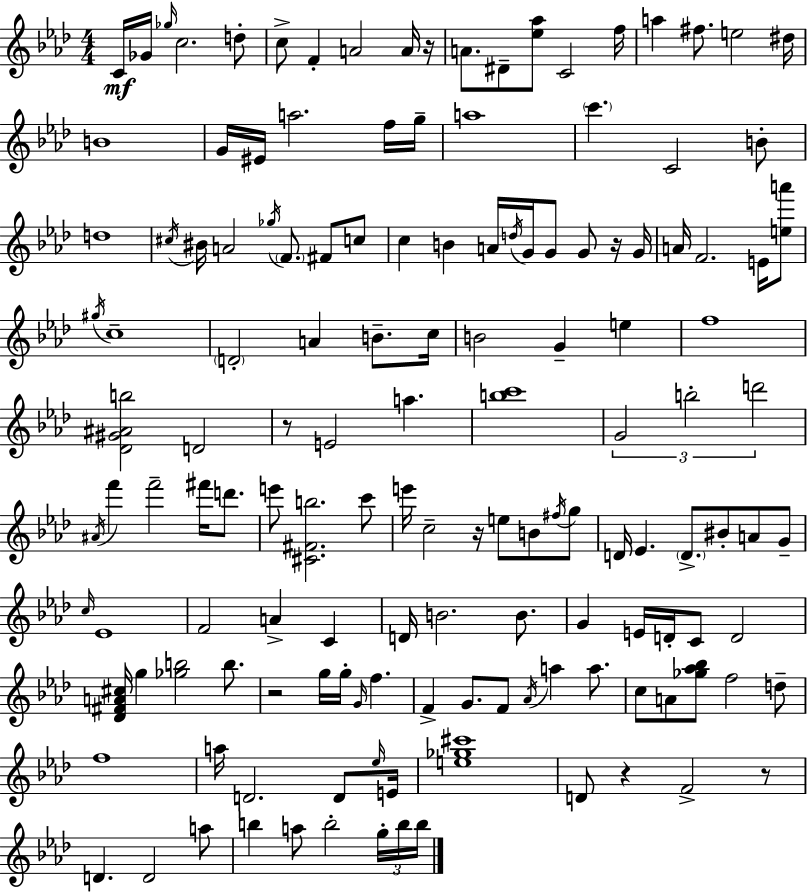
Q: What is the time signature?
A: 4/4